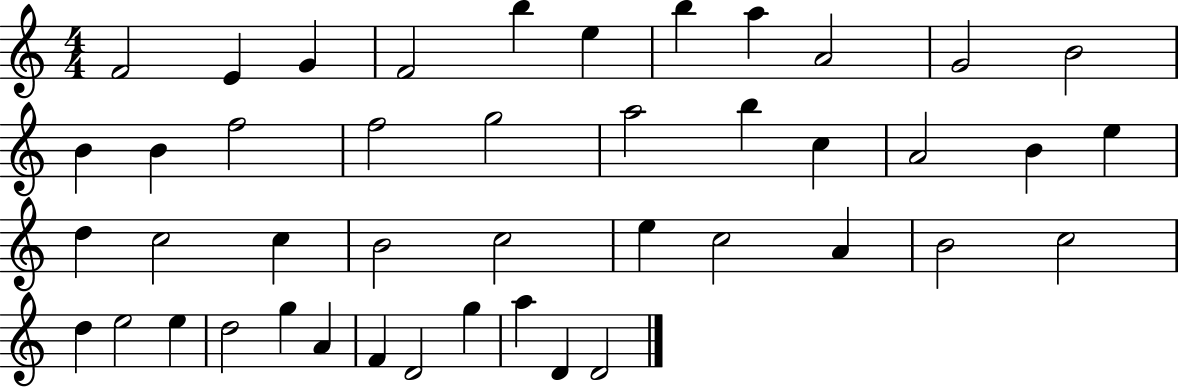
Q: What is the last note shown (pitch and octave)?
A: D4